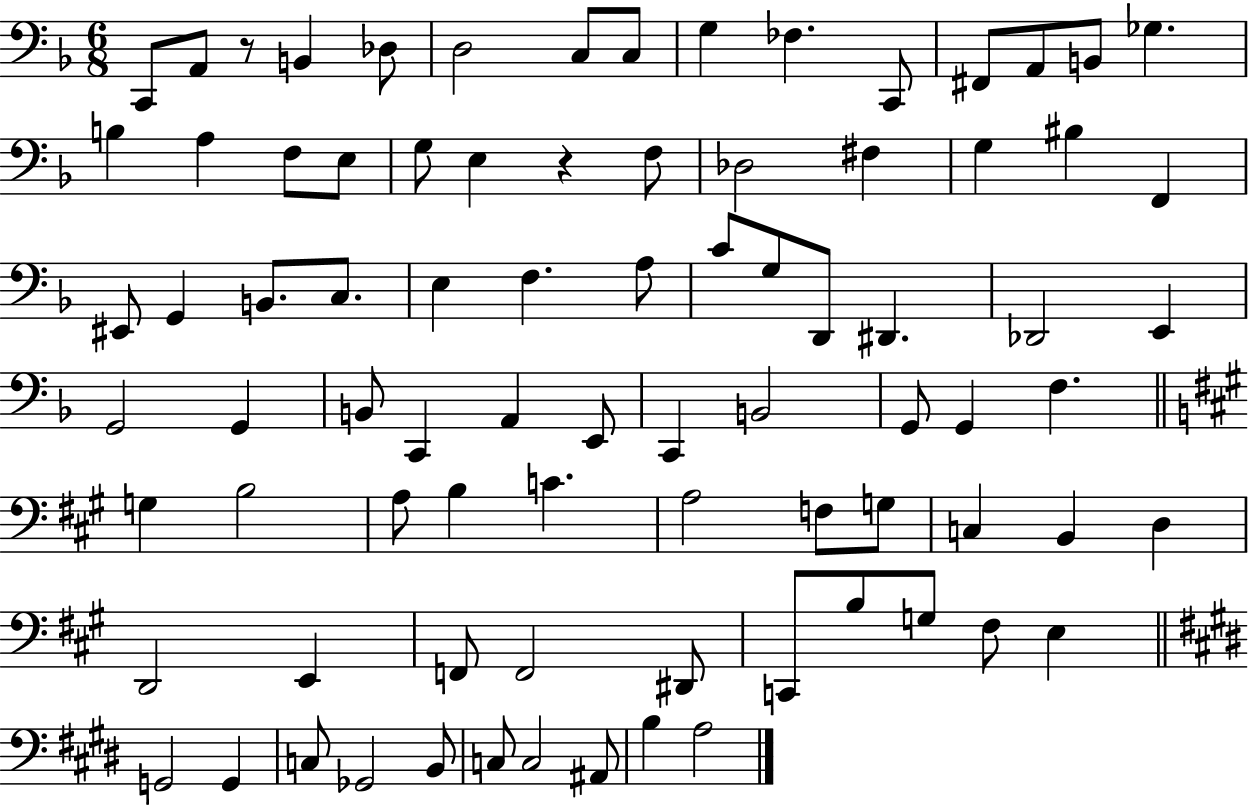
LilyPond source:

{
  \clef bass
  \numericTimeSignature
  \time 6/8
  \key f \major
  c,8 a,8 r8 b,4 des8 | d2 c8 c8 | g4 fes4. c,8 | fis,8 a,8 b,8 ges4. | \break b4 a4 f8 e8 | g8 e4 r4 f8 | des2 fis4 | g4 bis4 f,4 | \break eis,8 g,4 b,8. c8. | e4 f4. a8 | c'8 g8 d,8 dis,4. | des,2 e,4 | \break g,2 g,4 | b,8 c,4 a,4 e,8 | c,4 b,2 | g,8 g,4 f4. | \break \bar "||" \break \key a \major g4 b2 | a8 b4 c'4. | a2 f8 g8 | c4 b,4 d4 | \break d,2 e,4 | f,8 f,2 dis,8 | c,8 b8 g8 fis8 e4 | \bar "||" \break \key e \major g,2 g,4 | c8 ges,2 b,8 | c8 c2 ais,8 | b4 a2 | \break \bar "|."
}